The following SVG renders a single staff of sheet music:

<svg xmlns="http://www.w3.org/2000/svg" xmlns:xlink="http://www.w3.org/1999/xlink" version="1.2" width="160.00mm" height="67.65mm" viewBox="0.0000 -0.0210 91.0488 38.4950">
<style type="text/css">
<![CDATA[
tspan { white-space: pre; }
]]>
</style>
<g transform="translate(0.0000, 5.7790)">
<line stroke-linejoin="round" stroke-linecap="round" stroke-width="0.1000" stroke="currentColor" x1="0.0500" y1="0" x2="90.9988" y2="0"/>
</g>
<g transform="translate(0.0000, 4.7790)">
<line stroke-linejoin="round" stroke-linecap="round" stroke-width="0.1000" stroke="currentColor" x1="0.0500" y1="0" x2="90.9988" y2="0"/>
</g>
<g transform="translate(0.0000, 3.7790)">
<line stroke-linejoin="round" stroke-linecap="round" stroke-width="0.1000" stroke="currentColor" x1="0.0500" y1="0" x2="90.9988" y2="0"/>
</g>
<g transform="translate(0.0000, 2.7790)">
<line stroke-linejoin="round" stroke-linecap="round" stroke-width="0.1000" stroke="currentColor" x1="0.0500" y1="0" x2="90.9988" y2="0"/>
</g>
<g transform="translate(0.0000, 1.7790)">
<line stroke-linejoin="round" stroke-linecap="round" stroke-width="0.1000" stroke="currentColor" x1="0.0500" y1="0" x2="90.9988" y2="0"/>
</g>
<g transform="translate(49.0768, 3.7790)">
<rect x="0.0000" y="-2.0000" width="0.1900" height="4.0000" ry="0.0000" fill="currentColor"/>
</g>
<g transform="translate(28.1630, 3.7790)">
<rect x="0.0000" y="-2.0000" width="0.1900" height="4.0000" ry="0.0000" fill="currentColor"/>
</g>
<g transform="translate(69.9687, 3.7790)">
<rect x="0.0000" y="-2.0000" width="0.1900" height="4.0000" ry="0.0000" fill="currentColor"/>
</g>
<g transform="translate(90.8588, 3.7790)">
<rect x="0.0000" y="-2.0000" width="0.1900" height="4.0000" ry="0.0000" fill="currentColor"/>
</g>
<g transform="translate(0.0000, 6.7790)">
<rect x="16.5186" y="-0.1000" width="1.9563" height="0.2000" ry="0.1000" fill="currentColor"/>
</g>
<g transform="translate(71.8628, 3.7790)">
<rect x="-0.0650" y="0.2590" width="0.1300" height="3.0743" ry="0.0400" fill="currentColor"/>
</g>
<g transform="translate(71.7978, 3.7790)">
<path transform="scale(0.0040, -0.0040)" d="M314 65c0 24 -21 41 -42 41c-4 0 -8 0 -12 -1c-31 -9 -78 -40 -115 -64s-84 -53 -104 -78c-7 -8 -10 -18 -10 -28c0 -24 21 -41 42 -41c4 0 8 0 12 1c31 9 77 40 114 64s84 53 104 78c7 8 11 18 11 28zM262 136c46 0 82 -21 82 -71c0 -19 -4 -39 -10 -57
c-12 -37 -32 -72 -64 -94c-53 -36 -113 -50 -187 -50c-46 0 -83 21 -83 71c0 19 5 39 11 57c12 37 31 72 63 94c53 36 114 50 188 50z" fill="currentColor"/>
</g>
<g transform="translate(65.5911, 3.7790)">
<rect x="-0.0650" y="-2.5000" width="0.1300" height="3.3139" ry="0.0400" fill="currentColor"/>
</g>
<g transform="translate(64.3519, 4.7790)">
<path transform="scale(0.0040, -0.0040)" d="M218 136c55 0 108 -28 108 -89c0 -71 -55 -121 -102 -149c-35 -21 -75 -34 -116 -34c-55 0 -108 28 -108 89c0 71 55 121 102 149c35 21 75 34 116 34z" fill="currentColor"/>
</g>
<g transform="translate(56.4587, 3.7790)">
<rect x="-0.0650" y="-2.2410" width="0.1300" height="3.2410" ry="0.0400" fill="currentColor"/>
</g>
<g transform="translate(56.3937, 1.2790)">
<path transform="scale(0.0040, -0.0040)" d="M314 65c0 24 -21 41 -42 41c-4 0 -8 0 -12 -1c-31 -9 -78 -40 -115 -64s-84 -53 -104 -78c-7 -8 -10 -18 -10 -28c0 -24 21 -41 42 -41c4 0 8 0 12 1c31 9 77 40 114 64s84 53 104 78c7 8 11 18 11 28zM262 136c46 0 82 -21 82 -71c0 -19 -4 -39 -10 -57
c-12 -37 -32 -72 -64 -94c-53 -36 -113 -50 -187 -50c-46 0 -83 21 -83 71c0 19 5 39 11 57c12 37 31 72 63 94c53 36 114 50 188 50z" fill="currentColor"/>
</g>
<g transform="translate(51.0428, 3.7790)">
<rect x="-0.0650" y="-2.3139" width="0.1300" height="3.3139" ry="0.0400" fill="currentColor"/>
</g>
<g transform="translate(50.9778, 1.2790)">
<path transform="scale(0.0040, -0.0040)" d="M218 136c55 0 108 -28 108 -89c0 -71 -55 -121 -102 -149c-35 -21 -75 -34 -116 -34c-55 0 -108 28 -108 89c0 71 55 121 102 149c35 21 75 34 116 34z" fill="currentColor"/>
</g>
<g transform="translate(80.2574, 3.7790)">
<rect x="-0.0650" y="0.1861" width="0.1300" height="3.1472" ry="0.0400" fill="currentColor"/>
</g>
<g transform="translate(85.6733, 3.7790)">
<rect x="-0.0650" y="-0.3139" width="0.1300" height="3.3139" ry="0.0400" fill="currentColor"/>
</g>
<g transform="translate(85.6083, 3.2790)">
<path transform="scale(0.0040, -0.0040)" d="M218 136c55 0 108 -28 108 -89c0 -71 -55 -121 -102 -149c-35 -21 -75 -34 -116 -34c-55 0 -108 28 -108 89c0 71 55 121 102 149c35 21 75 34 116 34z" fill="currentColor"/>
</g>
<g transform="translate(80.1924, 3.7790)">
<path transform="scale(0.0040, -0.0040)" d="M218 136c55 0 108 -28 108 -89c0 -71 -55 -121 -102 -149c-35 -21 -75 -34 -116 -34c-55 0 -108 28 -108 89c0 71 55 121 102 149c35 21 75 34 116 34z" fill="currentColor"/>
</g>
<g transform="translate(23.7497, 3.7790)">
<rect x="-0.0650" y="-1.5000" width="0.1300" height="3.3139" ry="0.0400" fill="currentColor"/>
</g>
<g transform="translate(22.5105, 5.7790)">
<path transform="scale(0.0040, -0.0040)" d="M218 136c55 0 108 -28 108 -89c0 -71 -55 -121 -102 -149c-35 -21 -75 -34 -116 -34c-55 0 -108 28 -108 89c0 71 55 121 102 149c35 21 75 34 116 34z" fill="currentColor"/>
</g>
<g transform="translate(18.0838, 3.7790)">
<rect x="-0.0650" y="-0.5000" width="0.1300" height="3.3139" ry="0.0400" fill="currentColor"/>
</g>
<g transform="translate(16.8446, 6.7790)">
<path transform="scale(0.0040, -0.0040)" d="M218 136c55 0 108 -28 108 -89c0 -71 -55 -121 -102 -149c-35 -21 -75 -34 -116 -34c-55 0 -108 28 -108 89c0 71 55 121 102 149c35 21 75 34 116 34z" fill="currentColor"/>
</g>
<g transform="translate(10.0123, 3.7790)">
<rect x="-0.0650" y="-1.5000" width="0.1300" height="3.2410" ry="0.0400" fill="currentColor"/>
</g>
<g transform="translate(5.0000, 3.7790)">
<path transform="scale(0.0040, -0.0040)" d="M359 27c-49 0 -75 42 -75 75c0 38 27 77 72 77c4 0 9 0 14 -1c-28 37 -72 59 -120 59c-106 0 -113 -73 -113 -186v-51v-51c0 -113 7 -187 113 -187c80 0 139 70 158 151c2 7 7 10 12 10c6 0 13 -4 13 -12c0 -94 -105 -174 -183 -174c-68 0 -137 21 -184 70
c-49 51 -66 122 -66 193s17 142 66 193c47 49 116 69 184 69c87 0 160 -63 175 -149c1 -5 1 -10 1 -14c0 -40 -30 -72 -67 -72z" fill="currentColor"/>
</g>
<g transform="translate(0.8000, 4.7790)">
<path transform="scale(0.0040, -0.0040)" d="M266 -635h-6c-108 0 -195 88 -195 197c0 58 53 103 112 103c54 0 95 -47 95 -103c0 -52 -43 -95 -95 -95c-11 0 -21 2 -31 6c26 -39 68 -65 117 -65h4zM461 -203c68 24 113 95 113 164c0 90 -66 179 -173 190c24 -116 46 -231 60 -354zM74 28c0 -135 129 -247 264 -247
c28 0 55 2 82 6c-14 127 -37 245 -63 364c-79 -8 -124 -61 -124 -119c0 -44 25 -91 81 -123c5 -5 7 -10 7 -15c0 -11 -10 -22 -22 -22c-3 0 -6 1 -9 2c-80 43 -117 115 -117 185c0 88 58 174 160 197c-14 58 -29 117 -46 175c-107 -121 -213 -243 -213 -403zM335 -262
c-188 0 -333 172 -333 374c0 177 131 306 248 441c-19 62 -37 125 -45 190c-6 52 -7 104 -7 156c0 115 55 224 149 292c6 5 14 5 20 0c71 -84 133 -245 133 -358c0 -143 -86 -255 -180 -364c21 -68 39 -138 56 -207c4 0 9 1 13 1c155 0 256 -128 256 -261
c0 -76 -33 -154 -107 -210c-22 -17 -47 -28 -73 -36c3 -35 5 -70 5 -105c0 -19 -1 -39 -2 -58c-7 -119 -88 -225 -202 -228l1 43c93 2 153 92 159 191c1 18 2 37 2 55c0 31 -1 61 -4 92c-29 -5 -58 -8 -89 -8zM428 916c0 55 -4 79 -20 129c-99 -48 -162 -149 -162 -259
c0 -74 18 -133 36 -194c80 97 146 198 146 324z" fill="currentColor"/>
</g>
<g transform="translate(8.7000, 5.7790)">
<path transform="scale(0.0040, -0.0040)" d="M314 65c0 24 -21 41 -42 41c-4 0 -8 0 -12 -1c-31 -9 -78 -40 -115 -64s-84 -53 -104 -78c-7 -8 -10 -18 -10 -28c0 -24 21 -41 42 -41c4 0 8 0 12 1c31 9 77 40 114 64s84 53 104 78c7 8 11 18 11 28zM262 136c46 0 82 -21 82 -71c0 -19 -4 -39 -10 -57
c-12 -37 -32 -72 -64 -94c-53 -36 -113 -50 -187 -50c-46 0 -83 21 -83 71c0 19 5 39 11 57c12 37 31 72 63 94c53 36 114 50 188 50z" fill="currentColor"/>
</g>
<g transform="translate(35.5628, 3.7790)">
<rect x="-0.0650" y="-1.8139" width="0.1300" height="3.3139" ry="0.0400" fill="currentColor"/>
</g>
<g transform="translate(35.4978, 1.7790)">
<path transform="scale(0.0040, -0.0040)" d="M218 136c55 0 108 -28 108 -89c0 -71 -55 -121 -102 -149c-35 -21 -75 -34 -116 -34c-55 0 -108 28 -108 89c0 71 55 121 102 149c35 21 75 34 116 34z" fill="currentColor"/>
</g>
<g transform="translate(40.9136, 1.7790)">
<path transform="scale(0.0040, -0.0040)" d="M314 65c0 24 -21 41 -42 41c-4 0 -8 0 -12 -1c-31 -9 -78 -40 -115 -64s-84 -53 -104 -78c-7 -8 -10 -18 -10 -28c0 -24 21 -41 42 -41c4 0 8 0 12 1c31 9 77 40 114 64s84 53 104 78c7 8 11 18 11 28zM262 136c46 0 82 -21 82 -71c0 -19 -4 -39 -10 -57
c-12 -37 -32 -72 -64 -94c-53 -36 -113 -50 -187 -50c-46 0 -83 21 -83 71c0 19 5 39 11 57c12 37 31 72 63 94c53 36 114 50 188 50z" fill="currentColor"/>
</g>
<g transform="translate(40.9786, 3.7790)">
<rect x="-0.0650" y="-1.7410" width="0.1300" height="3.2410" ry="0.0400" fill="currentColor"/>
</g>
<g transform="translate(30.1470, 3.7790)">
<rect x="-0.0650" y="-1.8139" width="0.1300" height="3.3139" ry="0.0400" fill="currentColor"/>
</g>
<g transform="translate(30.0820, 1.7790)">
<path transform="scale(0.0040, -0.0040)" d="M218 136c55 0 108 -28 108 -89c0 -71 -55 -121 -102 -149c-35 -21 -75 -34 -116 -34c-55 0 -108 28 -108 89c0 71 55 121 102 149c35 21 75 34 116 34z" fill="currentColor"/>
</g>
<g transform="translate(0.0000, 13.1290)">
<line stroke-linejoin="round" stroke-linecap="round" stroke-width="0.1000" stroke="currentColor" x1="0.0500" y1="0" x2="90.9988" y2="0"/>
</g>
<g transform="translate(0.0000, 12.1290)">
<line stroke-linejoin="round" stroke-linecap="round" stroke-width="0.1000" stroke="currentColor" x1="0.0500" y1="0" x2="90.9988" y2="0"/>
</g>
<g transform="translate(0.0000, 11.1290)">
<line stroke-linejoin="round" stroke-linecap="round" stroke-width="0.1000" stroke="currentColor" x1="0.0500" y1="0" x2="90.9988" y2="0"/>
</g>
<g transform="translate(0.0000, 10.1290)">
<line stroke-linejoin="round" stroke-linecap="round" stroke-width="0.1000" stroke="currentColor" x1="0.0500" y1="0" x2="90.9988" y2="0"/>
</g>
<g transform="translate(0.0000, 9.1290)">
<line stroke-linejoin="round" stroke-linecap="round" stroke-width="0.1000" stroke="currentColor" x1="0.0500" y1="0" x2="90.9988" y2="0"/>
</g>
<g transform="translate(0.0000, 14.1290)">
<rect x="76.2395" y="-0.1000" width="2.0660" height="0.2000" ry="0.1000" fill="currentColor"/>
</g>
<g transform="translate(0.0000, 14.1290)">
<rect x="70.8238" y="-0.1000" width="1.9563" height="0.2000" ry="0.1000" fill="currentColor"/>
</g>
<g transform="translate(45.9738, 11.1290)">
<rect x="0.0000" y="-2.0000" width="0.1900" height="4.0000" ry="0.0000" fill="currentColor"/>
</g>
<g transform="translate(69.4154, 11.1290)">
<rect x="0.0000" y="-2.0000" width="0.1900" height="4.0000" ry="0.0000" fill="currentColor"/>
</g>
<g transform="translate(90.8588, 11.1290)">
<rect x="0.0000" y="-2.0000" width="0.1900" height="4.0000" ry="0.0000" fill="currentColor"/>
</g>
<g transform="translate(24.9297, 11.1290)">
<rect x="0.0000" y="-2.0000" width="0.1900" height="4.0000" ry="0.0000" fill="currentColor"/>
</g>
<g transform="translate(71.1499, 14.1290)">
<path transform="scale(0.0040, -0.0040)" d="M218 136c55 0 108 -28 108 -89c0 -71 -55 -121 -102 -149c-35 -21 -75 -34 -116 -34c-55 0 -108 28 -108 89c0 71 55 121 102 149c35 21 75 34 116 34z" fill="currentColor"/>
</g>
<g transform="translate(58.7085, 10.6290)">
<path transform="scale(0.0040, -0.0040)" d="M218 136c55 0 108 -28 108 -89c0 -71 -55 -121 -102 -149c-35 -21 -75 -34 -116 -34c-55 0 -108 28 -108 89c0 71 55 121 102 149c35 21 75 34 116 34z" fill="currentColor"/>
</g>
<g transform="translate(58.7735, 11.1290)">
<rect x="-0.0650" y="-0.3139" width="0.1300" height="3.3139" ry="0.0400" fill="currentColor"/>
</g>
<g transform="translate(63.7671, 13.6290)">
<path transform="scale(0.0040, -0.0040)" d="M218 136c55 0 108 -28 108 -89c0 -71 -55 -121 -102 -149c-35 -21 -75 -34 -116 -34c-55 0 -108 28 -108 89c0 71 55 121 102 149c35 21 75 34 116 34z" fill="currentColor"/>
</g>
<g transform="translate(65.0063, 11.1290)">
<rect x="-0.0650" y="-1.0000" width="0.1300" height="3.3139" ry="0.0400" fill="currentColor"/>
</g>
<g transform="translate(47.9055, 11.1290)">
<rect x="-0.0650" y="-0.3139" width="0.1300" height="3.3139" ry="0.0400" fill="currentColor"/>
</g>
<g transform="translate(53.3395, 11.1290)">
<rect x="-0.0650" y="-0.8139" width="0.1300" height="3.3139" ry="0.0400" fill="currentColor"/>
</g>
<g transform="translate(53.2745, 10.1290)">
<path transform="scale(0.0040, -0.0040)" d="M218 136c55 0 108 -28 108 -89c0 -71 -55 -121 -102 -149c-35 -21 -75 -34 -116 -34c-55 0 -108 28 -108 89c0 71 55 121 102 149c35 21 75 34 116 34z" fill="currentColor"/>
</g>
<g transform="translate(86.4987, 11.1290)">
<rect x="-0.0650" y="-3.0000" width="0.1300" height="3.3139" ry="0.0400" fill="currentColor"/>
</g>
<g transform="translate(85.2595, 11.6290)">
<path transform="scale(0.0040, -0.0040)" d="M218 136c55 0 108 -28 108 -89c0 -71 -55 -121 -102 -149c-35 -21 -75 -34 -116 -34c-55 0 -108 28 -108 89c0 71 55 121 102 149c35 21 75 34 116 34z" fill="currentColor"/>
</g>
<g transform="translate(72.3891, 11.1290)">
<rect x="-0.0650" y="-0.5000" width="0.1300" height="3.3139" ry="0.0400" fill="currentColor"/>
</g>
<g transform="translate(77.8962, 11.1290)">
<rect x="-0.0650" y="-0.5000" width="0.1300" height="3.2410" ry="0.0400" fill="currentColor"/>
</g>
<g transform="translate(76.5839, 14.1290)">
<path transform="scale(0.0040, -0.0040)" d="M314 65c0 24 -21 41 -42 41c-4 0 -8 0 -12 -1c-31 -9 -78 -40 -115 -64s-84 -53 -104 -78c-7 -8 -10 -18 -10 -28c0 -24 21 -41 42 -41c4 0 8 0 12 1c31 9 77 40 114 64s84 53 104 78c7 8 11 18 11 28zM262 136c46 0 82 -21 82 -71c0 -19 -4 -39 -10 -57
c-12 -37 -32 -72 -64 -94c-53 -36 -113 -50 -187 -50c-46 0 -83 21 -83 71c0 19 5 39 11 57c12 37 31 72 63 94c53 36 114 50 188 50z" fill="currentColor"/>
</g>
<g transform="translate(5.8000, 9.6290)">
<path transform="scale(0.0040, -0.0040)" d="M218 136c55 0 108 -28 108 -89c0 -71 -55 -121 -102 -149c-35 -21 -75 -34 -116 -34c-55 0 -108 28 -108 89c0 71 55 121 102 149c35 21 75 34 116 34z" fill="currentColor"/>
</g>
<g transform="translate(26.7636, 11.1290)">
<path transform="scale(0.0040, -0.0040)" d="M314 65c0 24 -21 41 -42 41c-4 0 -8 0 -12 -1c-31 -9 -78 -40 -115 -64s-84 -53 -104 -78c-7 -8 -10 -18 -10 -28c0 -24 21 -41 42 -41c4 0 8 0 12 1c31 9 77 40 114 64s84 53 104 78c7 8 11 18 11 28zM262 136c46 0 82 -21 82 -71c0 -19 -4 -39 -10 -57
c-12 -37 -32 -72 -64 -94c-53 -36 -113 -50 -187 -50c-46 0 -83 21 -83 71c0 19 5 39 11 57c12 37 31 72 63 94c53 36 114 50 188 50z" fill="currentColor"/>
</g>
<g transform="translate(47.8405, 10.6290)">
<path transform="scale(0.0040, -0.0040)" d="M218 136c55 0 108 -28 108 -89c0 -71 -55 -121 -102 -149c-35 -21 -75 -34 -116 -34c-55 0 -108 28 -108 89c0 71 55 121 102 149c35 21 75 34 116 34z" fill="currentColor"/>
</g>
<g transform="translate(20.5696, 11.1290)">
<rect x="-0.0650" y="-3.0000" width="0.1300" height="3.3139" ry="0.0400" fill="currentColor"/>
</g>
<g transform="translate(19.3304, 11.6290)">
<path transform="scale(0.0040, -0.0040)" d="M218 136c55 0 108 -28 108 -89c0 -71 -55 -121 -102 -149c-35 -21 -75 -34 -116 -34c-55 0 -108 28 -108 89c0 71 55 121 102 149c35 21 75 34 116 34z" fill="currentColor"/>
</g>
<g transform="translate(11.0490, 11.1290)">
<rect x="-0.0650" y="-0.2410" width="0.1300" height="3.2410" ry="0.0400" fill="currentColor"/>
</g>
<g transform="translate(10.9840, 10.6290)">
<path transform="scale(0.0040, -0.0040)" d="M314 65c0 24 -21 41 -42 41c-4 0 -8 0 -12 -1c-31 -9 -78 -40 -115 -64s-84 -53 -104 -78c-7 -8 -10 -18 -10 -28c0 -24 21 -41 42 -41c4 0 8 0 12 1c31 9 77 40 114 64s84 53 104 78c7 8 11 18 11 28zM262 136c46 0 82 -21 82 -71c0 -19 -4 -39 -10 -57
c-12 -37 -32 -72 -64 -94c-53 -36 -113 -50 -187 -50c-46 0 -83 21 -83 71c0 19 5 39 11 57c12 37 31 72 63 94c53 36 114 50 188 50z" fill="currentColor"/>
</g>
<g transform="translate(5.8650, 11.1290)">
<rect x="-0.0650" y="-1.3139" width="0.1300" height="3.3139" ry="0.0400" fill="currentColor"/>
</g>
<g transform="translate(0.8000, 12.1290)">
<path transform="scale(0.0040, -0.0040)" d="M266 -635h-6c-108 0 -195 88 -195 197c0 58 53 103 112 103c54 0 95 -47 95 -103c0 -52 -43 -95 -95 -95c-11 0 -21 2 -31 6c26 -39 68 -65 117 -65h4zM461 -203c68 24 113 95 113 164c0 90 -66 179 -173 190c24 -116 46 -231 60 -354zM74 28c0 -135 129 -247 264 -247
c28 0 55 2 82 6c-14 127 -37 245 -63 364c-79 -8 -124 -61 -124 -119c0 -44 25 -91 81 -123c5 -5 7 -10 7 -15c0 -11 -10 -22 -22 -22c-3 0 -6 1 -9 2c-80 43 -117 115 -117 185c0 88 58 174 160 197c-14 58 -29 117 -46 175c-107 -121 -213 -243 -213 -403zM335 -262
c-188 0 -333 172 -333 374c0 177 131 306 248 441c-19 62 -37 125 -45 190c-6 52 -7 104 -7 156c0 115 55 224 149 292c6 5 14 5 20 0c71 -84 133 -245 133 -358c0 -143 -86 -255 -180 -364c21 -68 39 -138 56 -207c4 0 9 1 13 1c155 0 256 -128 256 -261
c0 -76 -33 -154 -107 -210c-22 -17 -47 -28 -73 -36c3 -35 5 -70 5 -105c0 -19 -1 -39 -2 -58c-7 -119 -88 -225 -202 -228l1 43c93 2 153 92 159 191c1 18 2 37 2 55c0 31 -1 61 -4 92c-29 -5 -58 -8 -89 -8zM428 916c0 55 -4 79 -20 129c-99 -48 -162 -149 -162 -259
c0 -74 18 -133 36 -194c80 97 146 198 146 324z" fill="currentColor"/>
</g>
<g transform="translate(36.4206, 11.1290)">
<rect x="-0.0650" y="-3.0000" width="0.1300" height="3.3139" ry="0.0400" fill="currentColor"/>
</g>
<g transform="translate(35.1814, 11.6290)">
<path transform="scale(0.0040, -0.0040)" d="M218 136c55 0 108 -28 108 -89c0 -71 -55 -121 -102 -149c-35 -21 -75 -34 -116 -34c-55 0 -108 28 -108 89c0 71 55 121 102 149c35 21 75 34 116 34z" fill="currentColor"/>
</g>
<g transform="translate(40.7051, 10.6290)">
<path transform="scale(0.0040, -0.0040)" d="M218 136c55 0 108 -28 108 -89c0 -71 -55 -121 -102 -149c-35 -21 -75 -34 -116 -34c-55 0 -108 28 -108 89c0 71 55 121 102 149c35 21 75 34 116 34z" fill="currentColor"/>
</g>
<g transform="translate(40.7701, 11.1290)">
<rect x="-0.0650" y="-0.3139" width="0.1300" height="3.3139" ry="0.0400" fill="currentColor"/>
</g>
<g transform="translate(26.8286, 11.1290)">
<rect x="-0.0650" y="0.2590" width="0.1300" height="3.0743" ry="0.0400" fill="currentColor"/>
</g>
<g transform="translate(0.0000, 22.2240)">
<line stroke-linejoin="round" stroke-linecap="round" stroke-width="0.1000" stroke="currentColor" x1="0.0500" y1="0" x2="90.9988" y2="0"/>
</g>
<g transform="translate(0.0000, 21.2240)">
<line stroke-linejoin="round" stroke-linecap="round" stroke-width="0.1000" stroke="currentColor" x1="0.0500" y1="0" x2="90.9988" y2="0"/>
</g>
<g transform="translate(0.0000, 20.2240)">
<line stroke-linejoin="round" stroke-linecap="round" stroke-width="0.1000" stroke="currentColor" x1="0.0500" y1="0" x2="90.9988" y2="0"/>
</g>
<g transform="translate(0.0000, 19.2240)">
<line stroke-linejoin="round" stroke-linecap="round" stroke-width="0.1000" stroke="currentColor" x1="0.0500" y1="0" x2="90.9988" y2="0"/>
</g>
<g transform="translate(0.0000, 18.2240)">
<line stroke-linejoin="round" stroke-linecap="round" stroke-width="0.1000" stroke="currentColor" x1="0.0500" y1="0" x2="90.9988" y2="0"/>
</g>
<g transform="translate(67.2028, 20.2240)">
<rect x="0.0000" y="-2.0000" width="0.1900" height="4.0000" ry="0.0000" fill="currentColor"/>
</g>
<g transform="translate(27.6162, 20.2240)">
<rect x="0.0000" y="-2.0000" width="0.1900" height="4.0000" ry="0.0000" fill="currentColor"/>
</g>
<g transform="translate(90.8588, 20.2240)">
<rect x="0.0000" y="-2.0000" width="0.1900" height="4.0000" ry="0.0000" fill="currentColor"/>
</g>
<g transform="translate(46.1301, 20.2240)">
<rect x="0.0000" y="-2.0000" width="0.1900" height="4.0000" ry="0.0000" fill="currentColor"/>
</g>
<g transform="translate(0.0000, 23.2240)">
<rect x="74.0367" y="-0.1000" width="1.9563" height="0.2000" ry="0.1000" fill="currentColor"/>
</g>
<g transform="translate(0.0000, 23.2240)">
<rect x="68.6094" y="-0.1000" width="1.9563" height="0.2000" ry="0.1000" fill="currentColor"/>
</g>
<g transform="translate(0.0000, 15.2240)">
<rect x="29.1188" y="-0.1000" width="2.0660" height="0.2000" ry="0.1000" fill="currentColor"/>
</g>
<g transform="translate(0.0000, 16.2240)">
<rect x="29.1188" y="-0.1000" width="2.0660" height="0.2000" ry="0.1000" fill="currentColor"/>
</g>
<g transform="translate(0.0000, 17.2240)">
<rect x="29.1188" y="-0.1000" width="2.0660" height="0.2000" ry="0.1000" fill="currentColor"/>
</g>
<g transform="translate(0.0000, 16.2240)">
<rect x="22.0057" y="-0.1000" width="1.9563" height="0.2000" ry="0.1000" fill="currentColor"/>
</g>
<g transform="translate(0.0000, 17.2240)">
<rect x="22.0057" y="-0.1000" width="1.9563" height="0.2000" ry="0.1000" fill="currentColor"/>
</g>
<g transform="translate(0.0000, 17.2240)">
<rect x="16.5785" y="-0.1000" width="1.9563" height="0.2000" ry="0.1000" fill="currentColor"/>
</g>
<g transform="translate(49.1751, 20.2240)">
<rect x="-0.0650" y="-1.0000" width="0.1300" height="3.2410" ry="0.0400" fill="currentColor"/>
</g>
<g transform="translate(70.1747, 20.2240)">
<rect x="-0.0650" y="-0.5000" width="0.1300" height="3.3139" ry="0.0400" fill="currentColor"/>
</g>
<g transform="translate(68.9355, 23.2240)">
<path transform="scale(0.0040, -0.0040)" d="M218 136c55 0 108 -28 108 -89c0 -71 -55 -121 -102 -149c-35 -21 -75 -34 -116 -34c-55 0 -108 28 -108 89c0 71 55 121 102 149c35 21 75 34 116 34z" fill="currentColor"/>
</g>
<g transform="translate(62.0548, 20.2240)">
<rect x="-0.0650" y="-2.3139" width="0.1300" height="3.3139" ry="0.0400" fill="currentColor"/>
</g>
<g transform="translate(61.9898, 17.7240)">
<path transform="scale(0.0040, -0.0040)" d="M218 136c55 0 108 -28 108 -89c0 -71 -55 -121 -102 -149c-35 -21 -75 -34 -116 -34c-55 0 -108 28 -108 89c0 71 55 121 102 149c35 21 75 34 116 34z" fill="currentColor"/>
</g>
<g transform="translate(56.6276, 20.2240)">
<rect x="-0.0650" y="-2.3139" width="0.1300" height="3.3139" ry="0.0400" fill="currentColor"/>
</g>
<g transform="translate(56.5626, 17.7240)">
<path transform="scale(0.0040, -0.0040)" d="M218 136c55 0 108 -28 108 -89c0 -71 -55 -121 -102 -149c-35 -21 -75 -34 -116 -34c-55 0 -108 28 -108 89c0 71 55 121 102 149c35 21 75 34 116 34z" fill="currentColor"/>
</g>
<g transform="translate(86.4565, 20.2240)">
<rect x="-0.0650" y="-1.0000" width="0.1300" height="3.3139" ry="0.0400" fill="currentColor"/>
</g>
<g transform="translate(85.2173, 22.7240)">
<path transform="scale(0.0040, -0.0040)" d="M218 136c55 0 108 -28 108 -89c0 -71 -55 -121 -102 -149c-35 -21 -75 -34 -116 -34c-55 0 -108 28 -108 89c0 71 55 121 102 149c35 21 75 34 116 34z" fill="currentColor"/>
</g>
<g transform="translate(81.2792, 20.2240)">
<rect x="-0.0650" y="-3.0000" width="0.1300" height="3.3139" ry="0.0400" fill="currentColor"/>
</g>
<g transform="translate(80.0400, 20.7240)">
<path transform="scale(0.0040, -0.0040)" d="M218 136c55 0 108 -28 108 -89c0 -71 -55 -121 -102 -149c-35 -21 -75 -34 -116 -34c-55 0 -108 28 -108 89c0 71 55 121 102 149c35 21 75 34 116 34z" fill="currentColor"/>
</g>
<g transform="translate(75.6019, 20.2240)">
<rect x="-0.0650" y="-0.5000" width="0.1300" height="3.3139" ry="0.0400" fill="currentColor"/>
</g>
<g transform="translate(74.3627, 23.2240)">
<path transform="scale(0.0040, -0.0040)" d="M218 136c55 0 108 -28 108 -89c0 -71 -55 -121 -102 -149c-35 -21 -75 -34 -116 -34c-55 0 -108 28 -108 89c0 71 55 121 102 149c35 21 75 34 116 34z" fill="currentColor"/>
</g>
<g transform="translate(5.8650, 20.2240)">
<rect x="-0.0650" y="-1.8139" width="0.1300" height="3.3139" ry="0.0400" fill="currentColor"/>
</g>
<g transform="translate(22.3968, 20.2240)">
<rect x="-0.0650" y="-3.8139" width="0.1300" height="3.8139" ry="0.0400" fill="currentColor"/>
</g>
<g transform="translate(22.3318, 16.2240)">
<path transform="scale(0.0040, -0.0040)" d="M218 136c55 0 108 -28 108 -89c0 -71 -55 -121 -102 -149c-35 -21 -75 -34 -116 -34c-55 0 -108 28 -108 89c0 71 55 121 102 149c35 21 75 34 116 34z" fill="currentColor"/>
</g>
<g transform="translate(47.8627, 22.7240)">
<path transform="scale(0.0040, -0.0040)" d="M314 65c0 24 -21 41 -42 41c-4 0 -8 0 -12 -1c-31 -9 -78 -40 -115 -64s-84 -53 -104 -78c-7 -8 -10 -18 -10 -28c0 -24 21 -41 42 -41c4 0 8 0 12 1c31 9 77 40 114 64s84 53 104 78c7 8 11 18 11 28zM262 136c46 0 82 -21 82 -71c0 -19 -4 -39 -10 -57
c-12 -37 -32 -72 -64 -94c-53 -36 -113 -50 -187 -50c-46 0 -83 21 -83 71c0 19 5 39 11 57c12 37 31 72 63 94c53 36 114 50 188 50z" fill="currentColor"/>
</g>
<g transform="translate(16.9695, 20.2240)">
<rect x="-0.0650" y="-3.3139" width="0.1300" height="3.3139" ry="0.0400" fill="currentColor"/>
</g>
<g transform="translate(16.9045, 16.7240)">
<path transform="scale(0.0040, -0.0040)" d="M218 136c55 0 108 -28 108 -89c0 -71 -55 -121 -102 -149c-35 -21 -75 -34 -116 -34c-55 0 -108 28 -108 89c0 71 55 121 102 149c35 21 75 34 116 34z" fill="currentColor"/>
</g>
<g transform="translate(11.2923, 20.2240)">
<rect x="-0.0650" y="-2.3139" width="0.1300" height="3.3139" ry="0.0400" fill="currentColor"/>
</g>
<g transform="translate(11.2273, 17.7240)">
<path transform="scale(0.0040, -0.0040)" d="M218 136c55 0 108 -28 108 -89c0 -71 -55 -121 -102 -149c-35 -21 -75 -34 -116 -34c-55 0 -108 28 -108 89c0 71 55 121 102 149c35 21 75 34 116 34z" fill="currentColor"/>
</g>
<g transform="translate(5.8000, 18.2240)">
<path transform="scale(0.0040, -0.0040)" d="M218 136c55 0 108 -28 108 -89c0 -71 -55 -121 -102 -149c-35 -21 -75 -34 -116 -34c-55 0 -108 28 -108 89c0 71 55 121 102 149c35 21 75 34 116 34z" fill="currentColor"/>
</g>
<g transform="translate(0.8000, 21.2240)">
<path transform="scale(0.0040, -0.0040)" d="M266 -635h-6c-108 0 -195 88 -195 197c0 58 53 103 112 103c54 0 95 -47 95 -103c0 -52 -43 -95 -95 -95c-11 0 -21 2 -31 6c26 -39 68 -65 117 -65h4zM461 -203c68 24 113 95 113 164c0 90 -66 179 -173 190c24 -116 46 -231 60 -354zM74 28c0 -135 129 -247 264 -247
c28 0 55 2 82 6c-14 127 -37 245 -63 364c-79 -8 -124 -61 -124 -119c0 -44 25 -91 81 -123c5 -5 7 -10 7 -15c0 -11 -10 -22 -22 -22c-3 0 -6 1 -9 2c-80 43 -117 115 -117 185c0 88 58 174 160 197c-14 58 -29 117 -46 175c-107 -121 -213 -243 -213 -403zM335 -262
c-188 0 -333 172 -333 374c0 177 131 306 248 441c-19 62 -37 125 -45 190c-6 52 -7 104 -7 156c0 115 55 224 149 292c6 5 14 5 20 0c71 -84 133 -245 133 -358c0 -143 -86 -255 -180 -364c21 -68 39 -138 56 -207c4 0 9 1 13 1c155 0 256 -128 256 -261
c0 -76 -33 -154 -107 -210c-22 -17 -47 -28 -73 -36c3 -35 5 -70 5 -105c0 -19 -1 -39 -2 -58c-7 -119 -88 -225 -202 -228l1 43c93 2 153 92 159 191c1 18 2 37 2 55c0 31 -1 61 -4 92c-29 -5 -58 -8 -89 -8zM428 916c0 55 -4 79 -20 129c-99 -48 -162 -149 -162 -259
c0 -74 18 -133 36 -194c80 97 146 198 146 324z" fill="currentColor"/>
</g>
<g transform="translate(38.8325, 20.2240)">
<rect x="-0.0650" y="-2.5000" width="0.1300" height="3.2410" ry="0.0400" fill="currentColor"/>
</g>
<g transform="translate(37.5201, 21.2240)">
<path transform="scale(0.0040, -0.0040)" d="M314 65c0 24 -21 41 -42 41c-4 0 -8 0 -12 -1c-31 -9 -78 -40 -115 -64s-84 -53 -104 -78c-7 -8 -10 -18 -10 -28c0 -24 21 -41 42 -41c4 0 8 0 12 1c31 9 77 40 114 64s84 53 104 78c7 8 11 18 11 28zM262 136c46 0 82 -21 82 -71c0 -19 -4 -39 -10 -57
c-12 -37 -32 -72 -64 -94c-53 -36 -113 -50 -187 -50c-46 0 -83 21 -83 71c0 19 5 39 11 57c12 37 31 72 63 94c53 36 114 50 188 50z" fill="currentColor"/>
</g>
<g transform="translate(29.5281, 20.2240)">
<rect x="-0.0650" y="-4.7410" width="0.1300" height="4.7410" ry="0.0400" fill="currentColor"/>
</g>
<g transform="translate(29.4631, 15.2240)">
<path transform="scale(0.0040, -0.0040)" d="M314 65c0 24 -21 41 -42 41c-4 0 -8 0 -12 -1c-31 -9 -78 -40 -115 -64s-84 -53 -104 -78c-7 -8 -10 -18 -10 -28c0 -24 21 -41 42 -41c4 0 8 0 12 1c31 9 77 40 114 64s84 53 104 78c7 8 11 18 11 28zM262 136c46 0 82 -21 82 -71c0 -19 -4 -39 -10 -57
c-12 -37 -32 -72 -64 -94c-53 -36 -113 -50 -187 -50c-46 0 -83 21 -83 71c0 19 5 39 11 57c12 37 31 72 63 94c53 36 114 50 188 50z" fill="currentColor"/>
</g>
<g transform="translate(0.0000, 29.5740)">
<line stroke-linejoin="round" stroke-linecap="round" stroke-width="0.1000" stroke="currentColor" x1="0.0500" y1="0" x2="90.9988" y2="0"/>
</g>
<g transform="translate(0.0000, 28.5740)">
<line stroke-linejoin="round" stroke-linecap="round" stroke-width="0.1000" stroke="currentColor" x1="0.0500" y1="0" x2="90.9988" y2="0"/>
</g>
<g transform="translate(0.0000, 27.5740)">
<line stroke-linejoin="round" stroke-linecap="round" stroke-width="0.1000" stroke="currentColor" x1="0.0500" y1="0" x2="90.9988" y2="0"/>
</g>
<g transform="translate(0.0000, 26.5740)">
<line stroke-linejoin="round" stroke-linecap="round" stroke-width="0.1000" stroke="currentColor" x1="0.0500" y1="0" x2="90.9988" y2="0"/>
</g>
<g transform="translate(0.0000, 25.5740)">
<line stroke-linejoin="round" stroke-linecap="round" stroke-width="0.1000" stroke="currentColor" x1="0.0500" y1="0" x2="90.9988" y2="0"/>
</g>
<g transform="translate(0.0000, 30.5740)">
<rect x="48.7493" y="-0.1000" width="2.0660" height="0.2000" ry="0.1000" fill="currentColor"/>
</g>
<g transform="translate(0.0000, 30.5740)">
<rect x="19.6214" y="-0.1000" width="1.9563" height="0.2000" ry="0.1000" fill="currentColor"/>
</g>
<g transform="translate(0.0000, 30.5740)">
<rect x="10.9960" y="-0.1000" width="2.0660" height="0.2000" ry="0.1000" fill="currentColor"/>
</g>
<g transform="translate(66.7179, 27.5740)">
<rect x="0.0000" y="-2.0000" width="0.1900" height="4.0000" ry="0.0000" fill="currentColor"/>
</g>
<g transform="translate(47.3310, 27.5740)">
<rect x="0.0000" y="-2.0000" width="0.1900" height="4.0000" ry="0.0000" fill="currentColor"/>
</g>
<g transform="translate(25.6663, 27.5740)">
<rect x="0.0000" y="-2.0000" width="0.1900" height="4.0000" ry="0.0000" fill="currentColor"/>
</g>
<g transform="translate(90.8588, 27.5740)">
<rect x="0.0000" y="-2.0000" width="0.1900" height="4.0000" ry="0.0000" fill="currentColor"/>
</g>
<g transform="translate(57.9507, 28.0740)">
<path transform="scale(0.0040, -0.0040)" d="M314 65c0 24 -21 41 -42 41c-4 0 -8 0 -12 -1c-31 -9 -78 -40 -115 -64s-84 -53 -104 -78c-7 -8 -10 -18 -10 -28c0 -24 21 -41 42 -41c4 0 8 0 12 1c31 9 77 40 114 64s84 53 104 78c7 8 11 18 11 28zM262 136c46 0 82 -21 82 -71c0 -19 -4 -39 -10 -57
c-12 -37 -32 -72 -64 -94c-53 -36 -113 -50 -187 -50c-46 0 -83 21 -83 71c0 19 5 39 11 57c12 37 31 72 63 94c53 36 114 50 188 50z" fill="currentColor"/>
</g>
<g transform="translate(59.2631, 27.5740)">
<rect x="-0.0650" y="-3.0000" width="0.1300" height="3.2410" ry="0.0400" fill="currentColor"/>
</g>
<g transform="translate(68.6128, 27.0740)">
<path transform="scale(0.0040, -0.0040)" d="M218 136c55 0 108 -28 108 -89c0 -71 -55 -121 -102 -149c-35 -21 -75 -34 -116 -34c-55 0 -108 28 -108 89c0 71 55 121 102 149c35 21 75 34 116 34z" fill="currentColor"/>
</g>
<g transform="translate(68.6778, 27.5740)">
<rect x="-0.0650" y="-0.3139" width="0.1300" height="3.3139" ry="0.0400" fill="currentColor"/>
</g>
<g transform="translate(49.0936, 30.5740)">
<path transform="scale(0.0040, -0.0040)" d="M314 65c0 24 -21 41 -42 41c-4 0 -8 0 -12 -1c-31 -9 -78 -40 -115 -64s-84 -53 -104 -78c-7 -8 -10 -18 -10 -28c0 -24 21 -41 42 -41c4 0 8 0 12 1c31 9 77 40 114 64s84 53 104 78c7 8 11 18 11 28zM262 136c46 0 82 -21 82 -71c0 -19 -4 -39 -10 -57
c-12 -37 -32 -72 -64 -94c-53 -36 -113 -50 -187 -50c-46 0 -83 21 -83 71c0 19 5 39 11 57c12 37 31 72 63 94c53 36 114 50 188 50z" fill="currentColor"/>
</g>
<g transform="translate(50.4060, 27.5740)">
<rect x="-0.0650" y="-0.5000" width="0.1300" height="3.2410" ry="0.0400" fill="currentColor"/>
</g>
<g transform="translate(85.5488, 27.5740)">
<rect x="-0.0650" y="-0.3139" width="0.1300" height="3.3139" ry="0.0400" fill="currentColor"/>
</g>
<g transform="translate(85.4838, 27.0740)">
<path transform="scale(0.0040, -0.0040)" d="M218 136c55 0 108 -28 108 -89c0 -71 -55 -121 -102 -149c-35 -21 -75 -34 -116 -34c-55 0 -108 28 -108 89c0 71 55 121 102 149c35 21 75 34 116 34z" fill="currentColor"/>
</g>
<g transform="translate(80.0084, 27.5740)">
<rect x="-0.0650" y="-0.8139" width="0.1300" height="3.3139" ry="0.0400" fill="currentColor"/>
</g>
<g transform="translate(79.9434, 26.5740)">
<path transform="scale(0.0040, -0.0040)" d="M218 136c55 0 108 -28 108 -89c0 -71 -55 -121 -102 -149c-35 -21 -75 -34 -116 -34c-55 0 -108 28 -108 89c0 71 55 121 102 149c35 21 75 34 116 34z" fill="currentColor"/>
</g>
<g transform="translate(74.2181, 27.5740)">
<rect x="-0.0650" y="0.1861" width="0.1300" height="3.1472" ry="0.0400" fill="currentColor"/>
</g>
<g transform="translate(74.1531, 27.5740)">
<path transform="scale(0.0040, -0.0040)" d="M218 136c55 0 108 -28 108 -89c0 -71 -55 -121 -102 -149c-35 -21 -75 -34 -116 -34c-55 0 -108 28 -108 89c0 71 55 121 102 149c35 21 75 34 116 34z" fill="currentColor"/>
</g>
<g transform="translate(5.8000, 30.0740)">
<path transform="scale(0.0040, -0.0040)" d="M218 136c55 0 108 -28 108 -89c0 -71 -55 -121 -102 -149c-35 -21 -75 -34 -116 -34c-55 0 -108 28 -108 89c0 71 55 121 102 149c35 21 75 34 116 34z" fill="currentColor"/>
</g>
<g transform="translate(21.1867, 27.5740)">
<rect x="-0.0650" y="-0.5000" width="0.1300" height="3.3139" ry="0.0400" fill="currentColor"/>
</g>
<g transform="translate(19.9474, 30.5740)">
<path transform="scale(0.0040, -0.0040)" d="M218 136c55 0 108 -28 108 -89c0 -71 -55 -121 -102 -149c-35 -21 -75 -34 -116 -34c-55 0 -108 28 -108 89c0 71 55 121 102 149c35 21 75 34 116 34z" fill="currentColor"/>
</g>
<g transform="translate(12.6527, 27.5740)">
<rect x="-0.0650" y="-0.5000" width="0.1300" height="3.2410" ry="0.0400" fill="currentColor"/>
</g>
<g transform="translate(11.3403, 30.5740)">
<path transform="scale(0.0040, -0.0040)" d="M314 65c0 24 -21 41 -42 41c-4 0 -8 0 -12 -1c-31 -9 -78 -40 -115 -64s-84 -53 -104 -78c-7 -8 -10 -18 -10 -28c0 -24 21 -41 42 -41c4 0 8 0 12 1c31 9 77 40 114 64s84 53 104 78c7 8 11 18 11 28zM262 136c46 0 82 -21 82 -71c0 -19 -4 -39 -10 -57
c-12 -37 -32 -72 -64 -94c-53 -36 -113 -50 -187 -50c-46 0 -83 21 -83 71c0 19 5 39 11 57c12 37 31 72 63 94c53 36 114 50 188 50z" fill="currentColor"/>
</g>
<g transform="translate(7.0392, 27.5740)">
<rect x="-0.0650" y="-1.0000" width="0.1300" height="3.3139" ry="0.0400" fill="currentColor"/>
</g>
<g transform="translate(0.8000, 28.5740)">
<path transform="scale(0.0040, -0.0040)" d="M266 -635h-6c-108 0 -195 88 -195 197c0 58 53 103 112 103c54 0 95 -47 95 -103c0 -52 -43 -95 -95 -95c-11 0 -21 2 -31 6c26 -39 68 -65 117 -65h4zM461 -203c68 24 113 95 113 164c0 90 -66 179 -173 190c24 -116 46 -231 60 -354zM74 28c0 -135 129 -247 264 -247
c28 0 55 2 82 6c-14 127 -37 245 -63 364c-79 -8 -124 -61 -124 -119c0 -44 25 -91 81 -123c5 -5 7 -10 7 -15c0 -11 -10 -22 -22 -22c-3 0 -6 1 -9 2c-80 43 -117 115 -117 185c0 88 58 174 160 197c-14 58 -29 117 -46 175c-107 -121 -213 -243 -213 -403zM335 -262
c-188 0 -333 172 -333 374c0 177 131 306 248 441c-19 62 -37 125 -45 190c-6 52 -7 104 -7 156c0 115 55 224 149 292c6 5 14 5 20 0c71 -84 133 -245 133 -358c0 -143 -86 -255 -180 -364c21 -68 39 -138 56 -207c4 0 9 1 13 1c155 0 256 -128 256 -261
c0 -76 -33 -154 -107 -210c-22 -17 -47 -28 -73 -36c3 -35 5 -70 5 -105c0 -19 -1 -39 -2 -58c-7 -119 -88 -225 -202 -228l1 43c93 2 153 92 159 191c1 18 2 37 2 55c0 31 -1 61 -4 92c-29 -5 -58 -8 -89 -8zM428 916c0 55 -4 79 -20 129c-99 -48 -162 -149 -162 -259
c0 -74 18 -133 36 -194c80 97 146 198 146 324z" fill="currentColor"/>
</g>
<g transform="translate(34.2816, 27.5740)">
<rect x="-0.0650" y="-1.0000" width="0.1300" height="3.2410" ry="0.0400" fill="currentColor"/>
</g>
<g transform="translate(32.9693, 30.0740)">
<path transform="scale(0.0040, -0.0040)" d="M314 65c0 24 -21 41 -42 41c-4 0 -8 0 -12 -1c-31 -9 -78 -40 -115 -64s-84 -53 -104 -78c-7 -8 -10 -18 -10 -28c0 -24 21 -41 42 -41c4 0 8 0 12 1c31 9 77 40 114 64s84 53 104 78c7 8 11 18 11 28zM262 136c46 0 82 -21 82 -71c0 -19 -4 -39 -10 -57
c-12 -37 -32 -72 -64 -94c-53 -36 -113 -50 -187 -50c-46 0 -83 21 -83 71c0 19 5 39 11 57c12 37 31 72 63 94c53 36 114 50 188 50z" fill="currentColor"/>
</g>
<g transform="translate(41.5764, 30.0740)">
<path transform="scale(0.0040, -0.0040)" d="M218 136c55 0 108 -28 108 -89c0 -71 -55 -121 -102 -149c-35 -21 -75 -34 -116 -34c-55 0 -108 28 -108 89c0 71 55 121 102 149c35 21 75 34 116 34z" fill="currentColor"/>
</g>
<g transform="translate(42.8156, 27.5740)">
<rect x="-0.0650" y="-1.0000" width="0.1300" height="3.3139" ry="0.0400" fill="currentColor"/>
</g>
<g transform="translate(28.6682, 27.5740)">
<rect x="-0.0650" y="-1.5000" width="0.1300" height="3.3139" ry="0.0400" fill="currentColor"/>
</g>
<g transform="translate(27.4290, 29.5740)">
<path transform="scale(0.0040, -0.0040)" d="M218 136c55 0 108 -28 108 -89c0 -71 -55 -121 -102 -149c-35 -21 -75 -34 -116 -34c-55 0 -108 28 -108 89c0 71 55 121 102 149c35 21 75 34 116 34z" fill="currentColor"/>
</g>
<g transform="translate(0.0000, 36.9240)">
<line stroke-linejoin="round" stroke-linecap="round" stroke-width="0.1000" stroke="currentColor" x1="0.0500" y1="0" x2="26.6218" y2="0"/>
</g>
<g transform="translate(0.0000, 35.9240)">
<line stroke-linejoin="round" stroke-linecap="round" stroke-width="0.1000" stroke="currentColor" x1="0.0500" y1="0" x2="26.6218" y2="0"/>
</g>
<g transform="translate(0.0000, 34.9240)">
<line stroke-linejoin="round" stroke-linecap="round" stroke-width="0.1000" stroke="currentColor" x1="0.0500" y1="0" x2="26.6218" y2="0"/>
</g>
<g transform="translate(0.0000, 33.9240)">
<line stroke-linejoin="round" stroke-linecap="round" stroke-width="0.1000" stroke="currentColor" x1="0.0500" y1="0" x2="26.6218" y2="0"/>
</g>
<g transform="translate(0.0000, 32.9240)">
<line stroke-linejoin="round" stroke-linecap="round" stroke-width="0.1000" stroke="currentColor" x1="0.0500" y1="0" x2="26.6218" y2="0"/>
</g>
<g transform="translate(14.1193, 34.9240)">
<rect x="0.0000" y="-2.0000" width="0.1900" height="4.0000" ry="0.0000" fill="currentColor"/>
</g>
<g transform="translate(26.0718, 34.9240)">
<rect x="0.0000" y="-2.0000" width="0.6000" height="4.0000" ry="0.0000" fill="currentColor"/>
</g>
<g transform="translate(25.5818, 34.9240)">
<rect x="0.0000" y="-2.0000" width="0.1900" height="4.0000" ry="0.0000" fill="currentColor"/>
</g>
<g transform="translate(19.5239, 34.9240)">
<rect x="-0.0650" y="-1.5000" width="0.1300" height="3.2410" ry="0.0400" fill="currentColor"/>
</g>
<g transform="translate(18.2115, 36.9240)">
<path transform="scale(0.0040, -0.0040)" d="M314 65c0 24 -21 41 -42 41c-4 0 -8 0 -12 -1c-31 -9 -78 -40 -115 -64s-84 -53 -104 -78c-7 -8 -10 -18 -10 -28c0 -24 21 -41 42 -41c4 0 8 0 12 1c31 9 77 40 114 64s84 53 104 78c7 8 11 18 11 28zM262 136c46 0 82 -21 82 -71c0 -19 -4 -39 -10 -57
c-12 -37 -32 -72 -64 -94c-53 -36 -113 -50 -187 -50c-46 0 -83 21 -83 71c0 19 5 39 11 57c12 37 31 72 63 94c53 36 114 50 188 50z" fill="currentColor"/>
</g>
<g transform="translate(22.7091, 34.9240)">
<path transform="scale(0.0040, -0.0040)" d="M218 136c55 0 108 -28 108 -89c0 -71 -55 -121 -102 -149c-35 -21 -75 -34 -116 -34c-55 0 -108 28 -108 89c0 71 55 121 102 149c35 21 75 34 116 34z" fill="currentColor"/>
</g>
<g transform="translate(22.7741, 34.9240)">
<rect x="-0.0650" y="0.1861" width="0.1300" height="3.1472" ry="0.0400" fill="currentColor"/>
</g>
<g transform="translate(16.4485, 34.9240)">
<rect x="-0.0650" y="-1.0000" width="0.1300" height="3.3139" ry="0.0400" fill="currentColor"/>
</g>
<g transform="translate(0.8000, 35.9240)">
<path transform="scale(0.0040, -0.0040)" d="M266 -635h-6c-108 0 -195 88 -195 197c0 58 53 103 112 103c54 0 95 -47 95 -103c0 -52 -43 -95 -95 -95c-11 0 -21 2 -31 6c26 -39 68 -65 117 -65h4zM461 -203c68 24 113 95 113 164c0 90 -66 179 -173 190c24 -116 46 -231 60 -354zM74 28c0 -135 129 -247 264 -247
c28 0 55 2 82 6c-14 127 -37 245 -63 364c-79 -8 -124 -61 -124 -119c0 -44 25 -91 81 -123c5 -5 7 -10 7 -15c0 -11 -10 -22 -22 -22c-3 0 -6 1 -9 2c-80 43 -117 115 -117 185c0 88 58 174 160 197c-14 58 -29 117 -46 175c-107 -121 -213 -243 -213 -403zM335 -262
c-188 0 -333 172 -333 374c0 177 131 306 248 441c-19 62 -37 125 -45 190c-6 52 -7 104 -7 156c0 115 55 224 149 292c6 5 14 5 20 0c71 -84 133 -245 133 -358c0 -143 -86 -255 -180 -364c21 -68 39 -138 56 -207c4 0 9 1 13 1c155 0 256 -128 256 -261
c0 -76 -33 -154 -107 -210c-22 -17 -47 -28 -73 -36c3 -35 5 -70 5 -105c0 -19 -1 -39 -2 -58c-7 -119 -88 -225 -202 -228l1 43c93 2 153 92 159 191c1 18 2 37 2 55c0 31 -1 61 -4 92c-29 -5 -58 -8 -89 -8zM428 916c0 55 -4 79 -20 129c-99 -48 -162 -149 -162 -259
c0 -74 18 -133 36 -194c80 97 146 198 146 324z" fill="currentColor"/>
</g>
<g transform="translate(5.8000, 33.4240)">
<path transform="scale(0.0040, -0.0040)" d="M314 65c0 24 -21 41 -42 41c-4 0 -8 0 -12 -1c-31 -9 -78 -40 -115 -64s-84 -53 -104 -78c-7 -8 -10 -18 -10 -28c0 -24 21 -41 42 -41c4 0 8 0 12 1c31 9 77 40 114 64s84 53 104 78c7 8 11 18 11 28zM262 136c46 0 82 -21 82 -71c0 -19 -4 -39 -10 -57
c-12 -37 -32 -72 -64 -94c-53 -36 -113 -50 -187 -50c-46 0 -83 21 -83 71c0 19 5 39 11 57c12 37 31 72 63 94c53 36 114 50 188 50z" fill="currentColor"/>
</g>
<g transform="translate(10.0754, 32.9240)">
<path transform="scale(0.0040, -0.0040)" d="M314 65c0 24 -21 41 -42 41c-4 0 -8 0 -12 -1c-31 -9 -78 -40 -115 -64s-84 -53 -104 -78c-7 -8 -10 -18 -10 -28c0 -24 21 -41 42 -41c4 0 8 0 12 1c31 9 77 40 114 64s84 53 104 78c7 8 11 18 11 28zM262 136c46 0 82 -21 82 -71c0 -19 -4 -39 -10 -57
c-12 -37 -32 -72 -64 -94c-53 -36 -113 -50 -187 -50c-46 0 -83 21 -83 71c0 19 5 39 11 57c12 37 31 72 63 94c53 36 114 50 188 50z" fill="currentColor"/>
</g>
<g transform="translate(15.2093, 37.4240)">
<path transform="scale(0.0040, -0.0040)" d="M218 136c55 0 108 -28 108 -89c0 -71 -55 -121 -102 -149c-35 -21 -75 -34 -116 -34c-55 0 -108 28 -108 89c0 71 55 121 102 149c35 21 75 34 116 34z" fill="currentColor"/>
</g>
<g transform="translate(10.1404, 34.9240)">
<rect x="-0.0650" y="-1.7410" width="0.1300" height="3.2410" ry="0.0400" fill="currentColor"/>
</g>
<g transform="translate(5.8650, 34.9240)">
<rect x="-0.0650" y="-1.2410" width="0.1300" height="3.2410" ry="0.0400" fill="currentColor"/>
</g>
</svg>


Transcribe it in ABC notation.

X:1
T:
M:C
L:1/8
K:C
E4 C2 E2 | f2 f2 f4 | g2 g4 G2 | B4 B2 c2 |
e2 c4 A2 | B4 A2 c2 | c2 d2 c2 D2 | C2 C4 A2 |
f2 g2 b2 c'2 | e'4 G4 | D4 g2 g2 | C2 C2 A2 D2 |
D2 C4 C2 | E2 D4 D2 | C4 A4 | c2 B2 d2 c2 |
e4 f4 | D2 E4 B2 |]